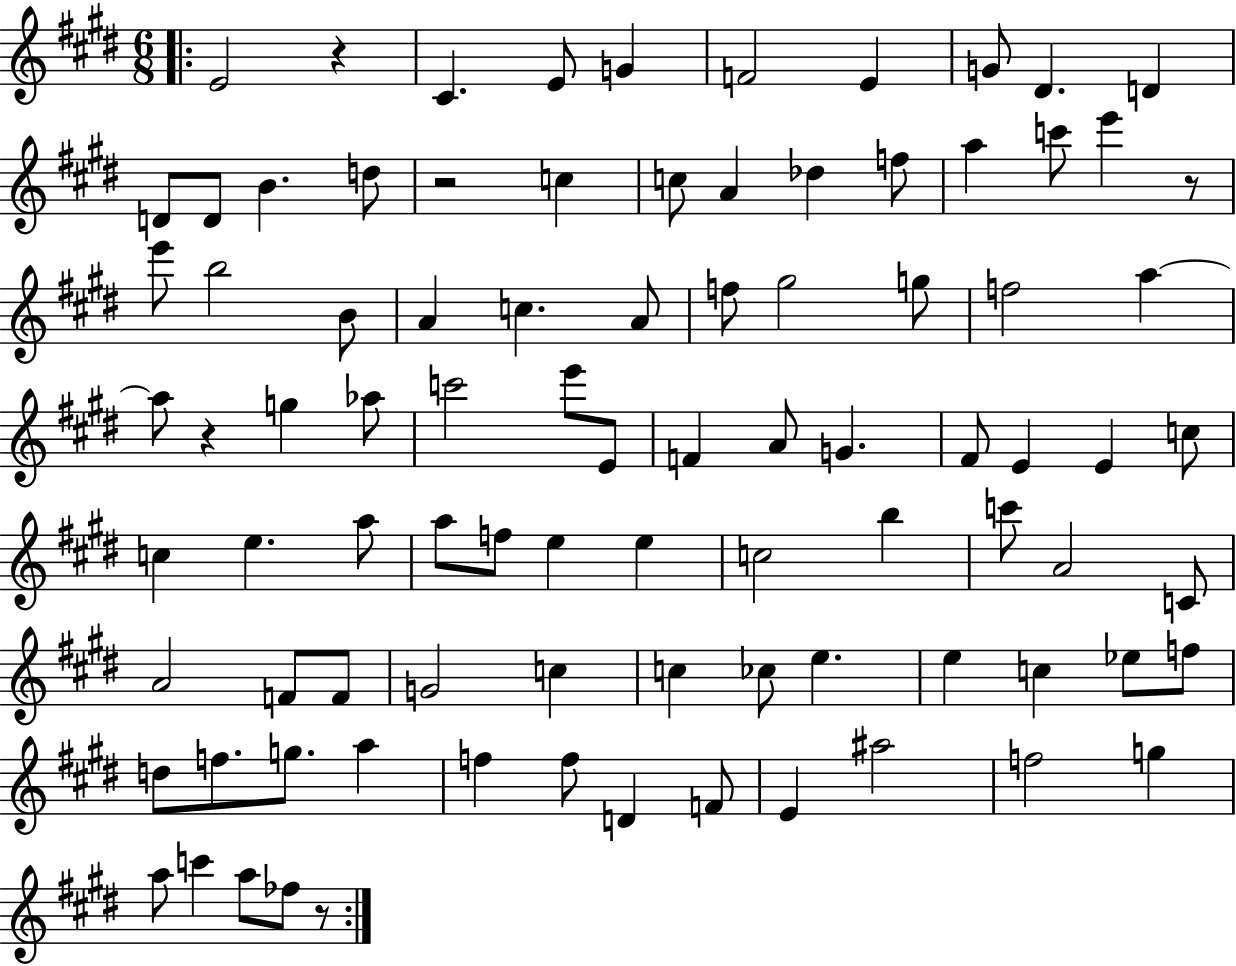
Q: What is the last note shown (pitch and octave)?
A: Fb5